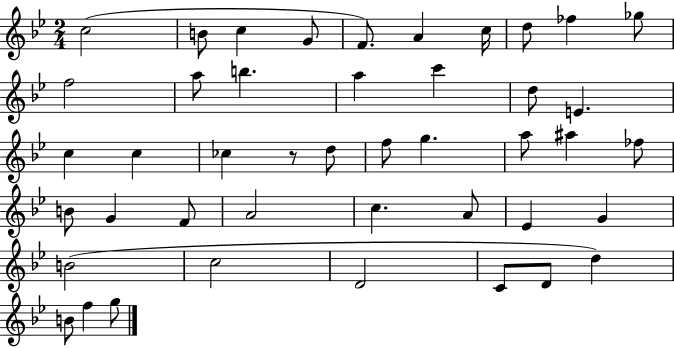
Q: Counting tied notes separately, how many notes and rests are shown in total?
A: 44